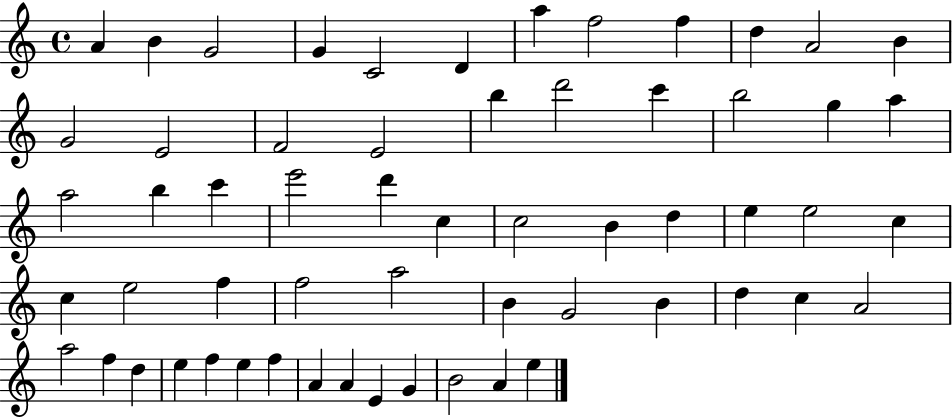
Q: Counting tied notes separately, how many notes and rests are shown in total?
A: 59